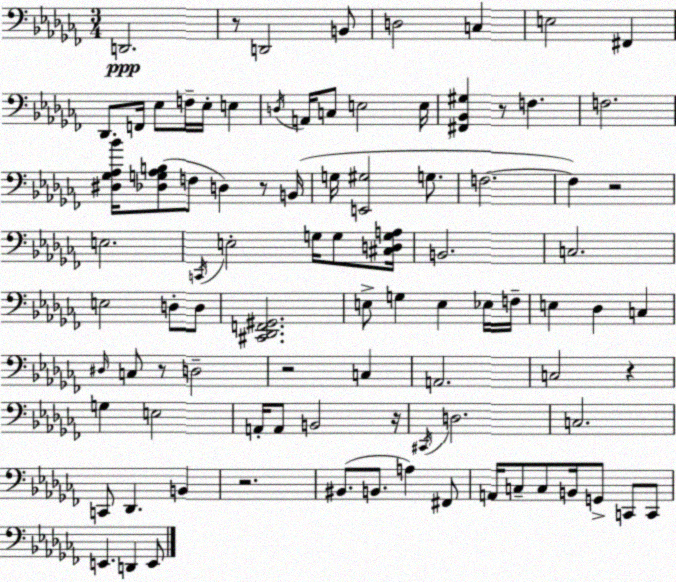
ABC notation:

X:1
T:
M:3/4
L:1/8
K:Abm clef=bass
!ppp!=D,,6 | z =D,,4 =B,, | =D,4 =C,2 | =E,4 ^F,,2 |
D,,3/2 =F,,/2 E, !tenuto!=F,/2 .E,/2 =E,2 | {/=D,/2} =A,,/2 =C, =E,4 =E,/2 | [^F,,B,,^G,]2 z =F,3 | =F,6 |
[^D,G,A,B]/2 ([_D,=G,A,=B,] =F, =D,2) z (=B,,/2 | =G,/2 [=E,,^G,]4 =G,3/2 | =F,6- | =F,2) z4 |
=E,6 | {/=C,,/2} .=E,4 =G,/2 =G, [^C,=D,=G,=A,]/2 | =B,,6 | =C,6 |
=E,4 .=D, =D, | [^C,,D,,=F,,^G,,]6 | !accent!=E, =G,2 =E,2 _E,/2 !tenuto!=F,/2 | =E,2 D,2 =C,2 |
{^D,/2} =C, z !tenuto!=D,4 | z4 =C,2 | =A,,6 | =C,4 z2 |
=G,2 =E,4 | .=A,,/2 =A,, =B,,4 z/2 | {/^C,,/2} =D,6 | =C,6 |
=C,, D,,3 =B,,2 | z6 | (^B,,3/2 =B,,3/2 =A,2) ^F,, | =A,,/2 !tenuto!=C, =C, =B,,/2 !accent!=G,, =C,, =C,, |
=E,,3 =D,,2 =E,, |]